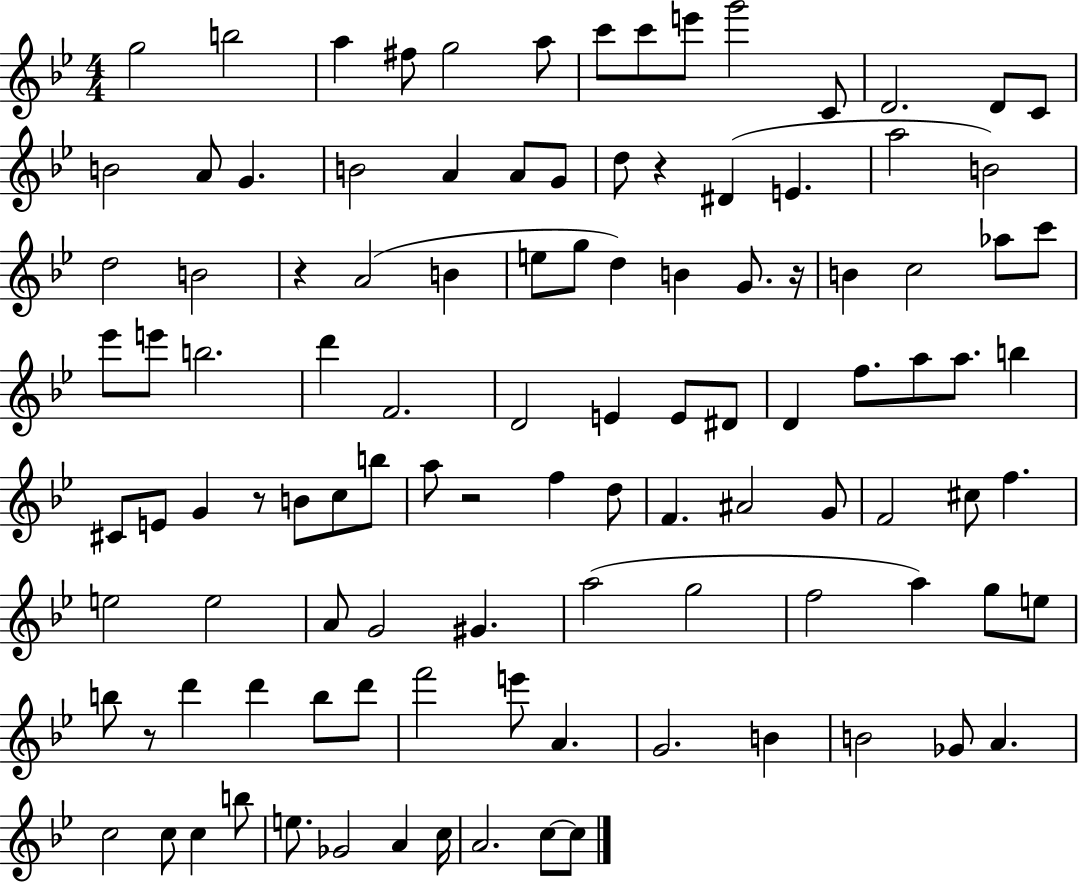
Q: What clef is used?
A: treble